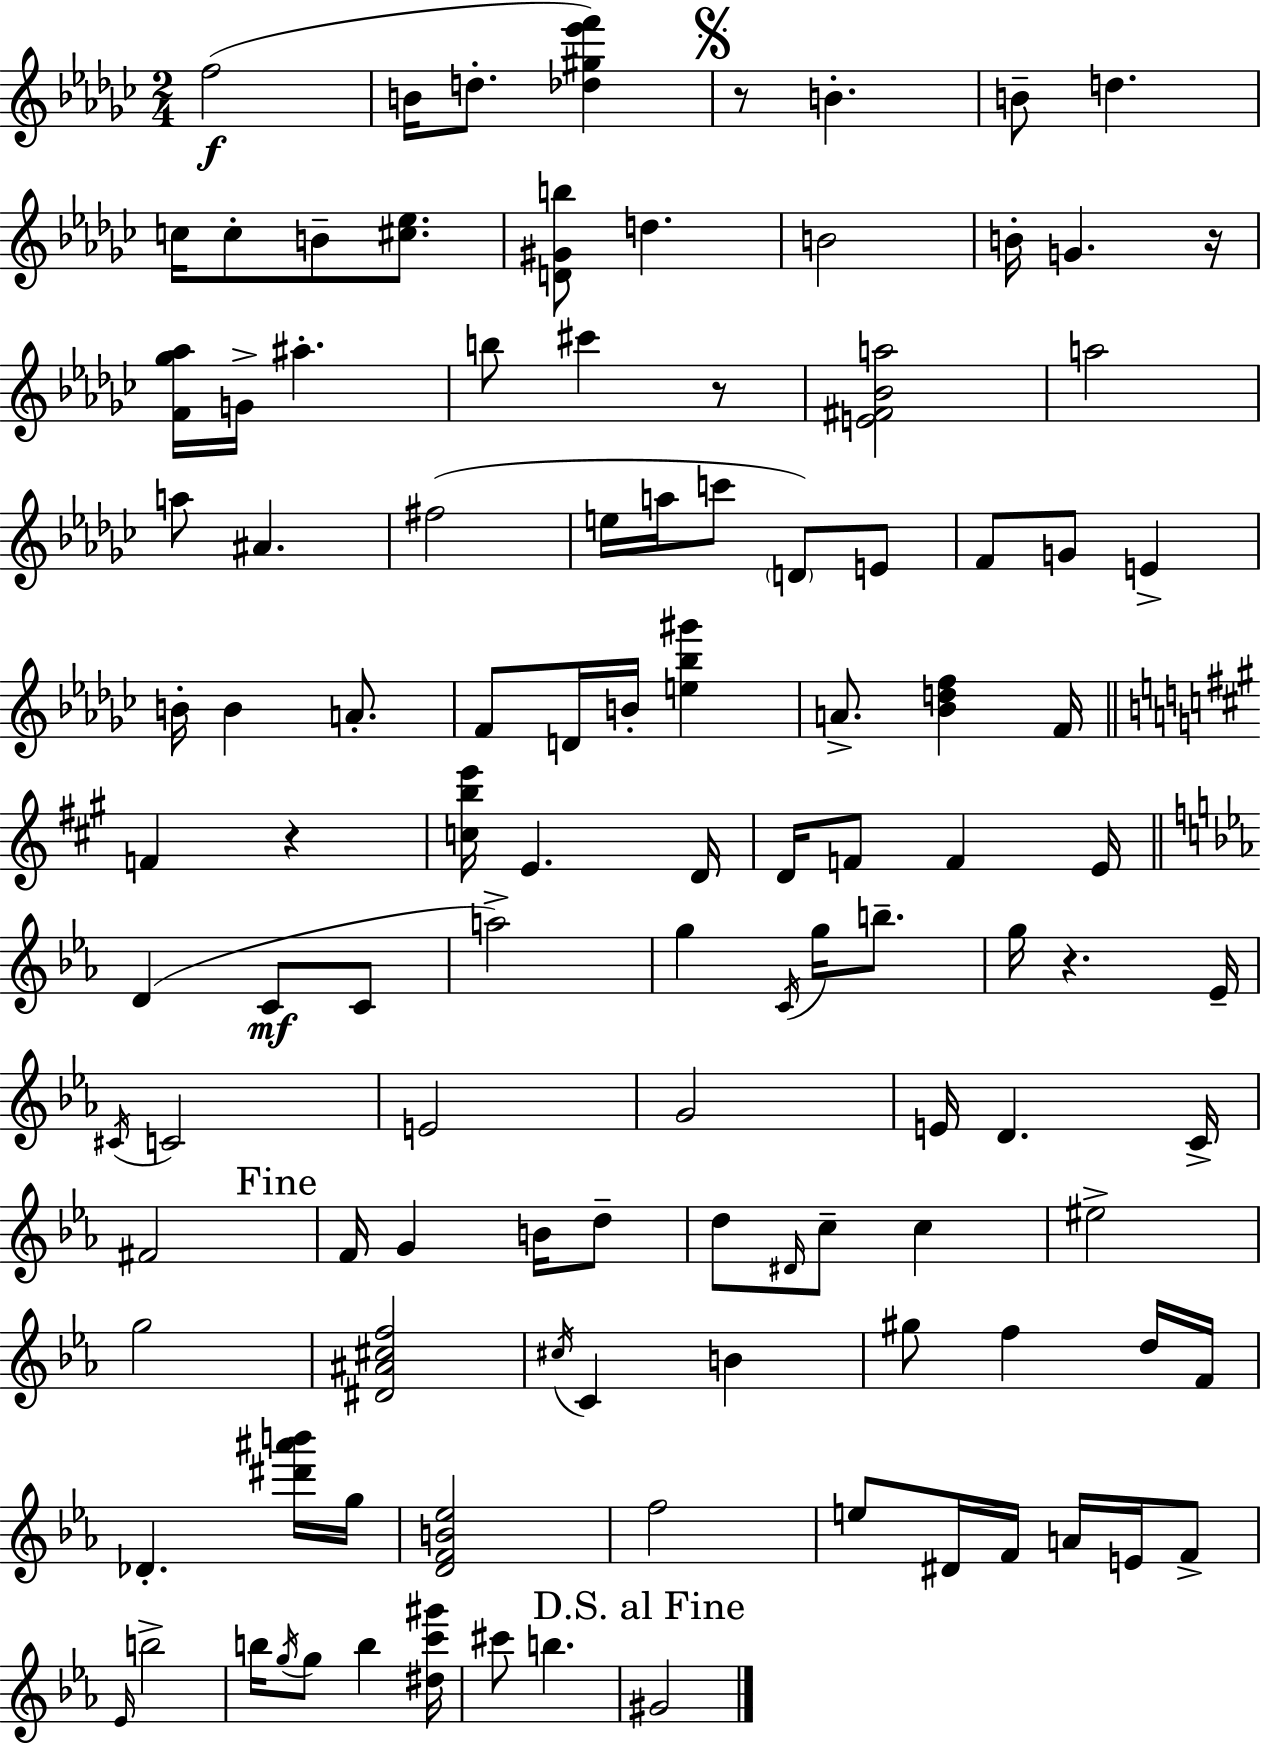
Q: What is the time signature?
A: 2/4